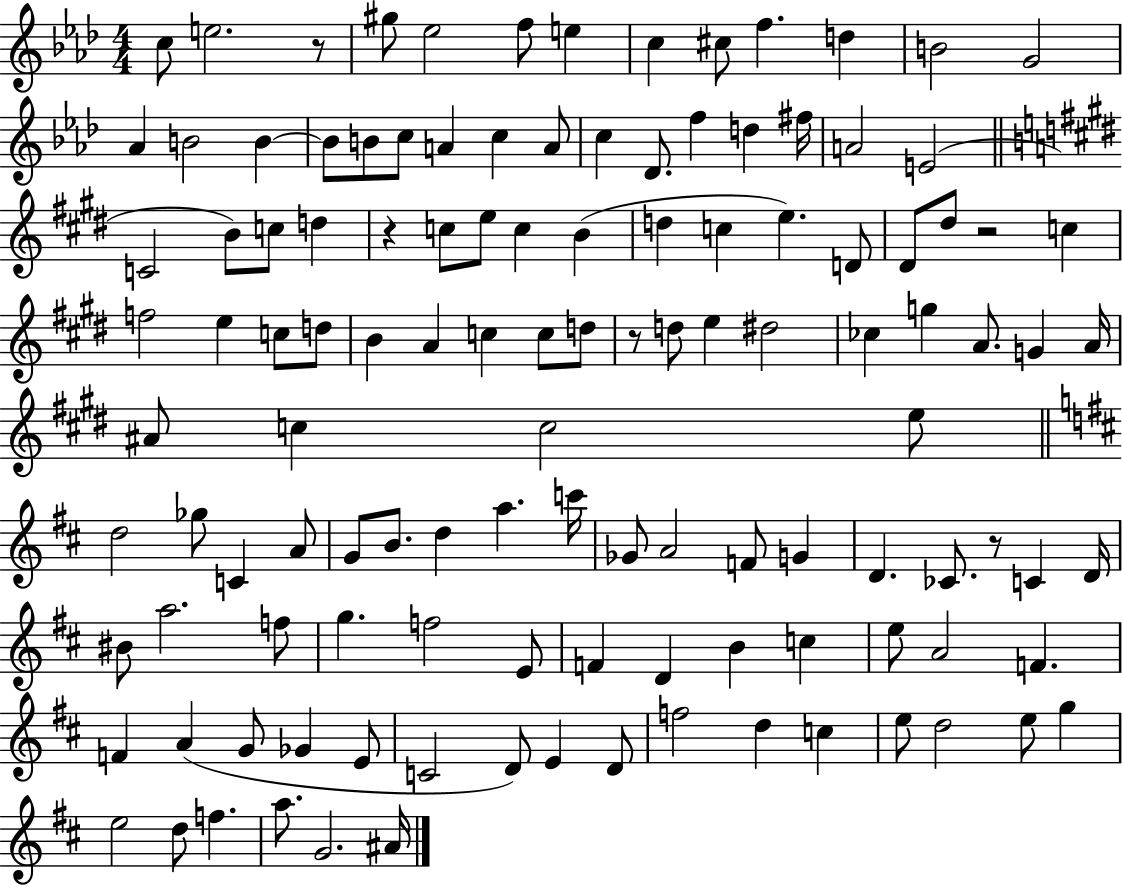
C5/e E5/h. R/e G#5/e Eb5/h F5/e E5/q C5/q C#5/e F5/q. D5/q B4/h G4/h Ab4/q B4/h B4/q B4/e B4/e C5/e A4/q C5/q A4/e C5/q Db4/e. F5/q D5/q F#5/s A4/h E4/h C4/h B4/e C5/e D5/q R/q C5/e E5/e C5/q B4/q D5/q C5/q E5/q. D4/e D#4/e D#5/e R/h C5/q F5/h E5/q C5/e D5/e B4/q A4/q C5/q C5/e D5/e R/e D5/e E5/q D#5/h Cb5/q G5/q A4/e. G4/q A4/s A#4/e C5/q C5/h E5/e D5/h Gb5/e C4/q A4/e G4/e B4/e. D5/q A5/q. C6/s Gb4/e A4/h F4/e G4/q D4/q. Cb4/e. R/e C4/q D4/s B#4/e A5/h. F5/e G5/q. F5/h E4/e F4/q D4/q B4/q C5/q E5/e A4/h F4/q. F4/q A4/q G4/e Gb4/q E4/e C4/h D4/e E4/q D4/e F5/h D5/q C5/q E5/e D5/h E5/e G5/q E5/h D5/e F5/q. A5/e. G4/h. A#4/s